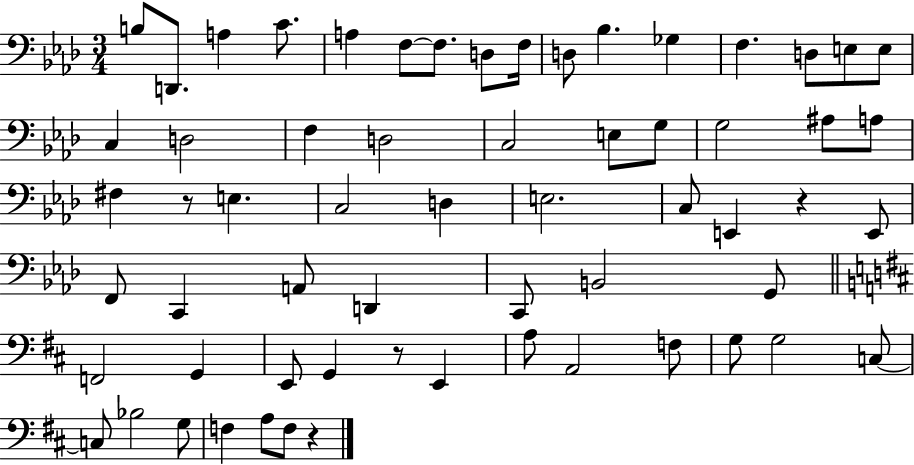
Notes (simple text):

B3/e D2/e. A3/q C4/e. A3/q F3/e F3/e. D3/e F3/s D3/e Bb3/q. Gb3/q F3/q. D3/e E3/e E3/e C3/q D3/h F3/q D3/h C3/h E3/e G3/e G3/h A#3/e A3/e F#3/q R/e E3/q. C3/h D3/q E3/h. C3/e E2/q R/q E2/e F2/e C2/q A2/e D2/q C2/e B2/h G2/e F2/h G2/q E2/e G2/q R/e E2/q A3/e A2/h F3/e G3/e G3/h C3/e C3/e Bb3/h G3/e F3/q A3/e F3/e R/q